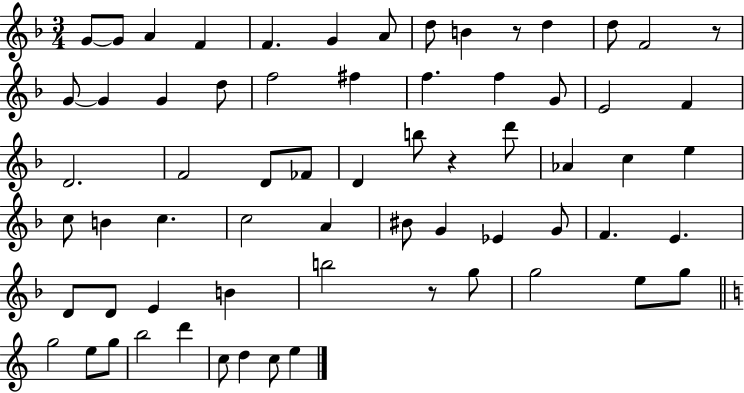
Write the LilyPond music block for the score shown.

{
  \clef treble
  \numericTimeSignature
  \time 3/4
  \key f \major
  g'8~ g'8 a'4 f'4 | f'4. g'4 a'8 | d''8 b'4 r8 d''4 | d''8 f'2 r8 | \break g'8~ g'4 g'4 d''8 | f''2 fis''4 | f''4. f''4 g'8 | e'2 f'4 | \break d'2. | f'2 d'8 fes'8 | d'4 b''8 r4 d'''8 | aes'4 c''4 e''4 | \break c''8 b'4 c''4. | c''2 a'4 | bis'8 g'4 ees'4 g'8 | f'4. e'4. | \break d'8 d'8 e'4 b'4 | b''2 r8 g''8 | g''2 e''8 g''8 | \bar "||" \break \key c \major g''2 e''8 g''8 | b''2 d'''4 | c''8 d''4 c''8 e''4 | \bar "|."
}